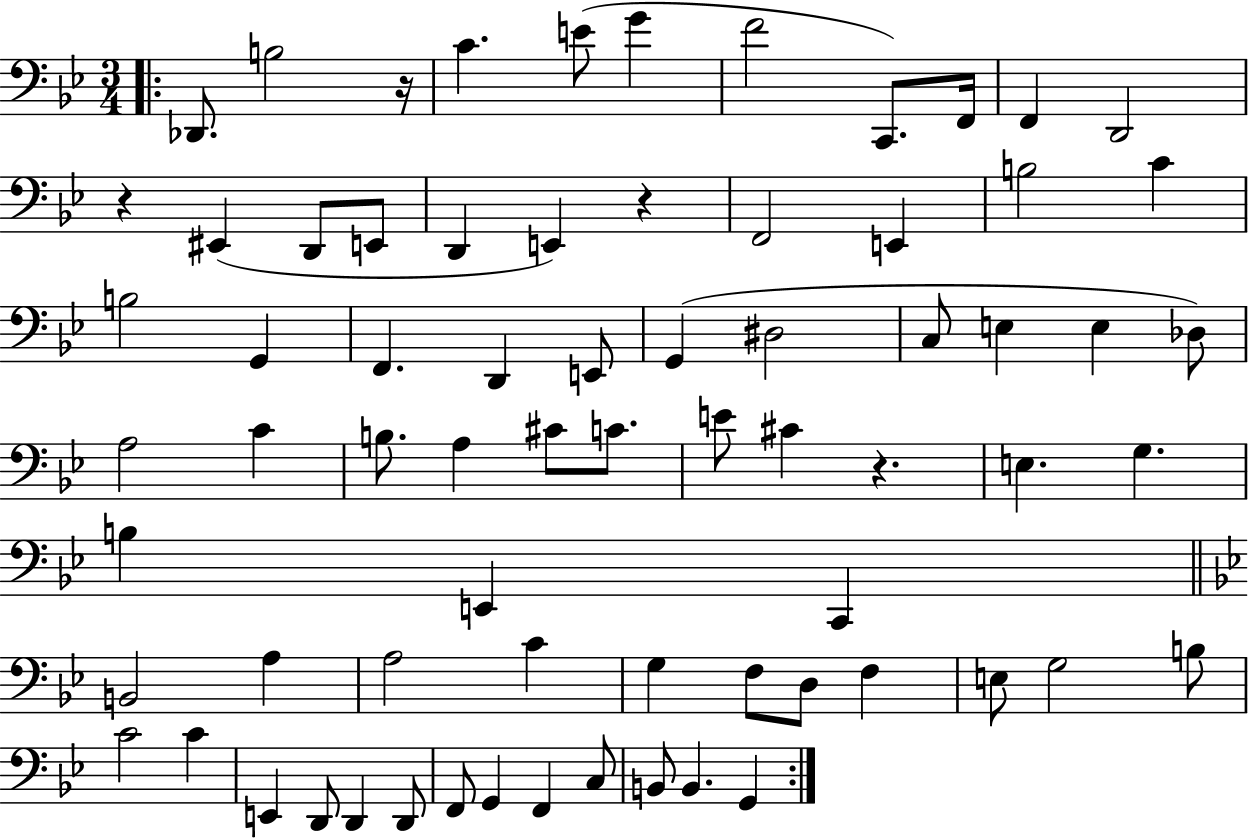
X:1
T:
M:3/4
L:1/8
K:Bb clef=bass
|: _D,,3/2 =B,4 z/2 | C3 (=E G2 | F4 C,,3/2) F,,/2 | F,,2 D,,4 |
z2 (^E,,2 D,, =E,, | D,,2 =E,,2) z2 | F,,4 =E,,2 | =B,4 C2 |
=B,4 G,,2 | F,,3 D,,2 =E,, | (G,,2 ^D,4 | C, =E,2 =E,2 _D,) |
A,4 C2 | =B,3/2 A,2 ^C =C3/2 | =E ^C2 z3 | =E,3 G,3 |
=B,2 =E,,2 C,,2 ||
K:Bb clef=bass
=B,,4 A,2 | A,4 C2 | G,2 F, D, F,2 | =E, G,4 =B, |
C4 C2 | =E,,2 D,, D,,2 D,, | F,, G,,2 F,,2 C, | =B,, =B,,3 G,,2 :|